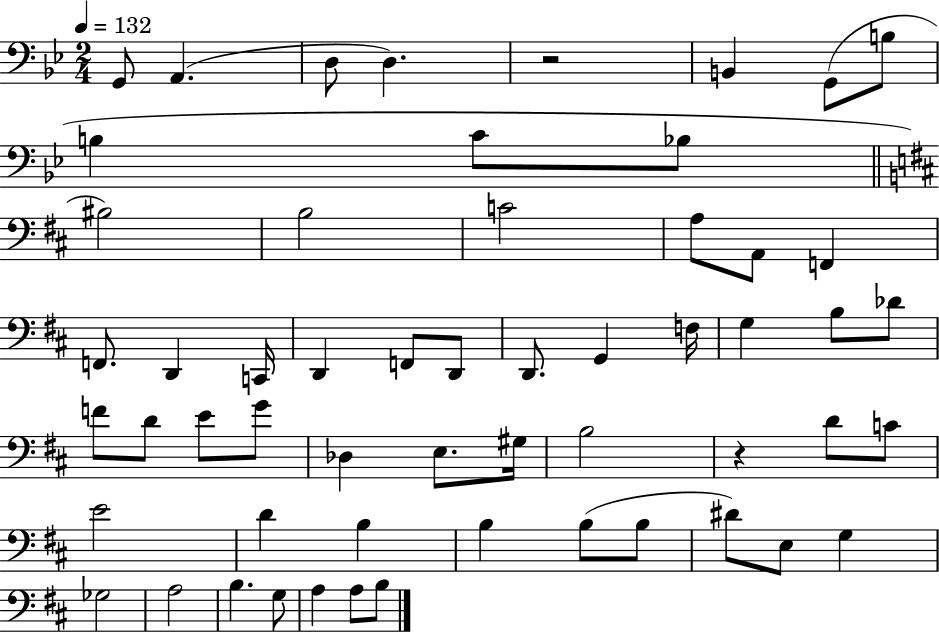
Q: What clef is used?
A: bass